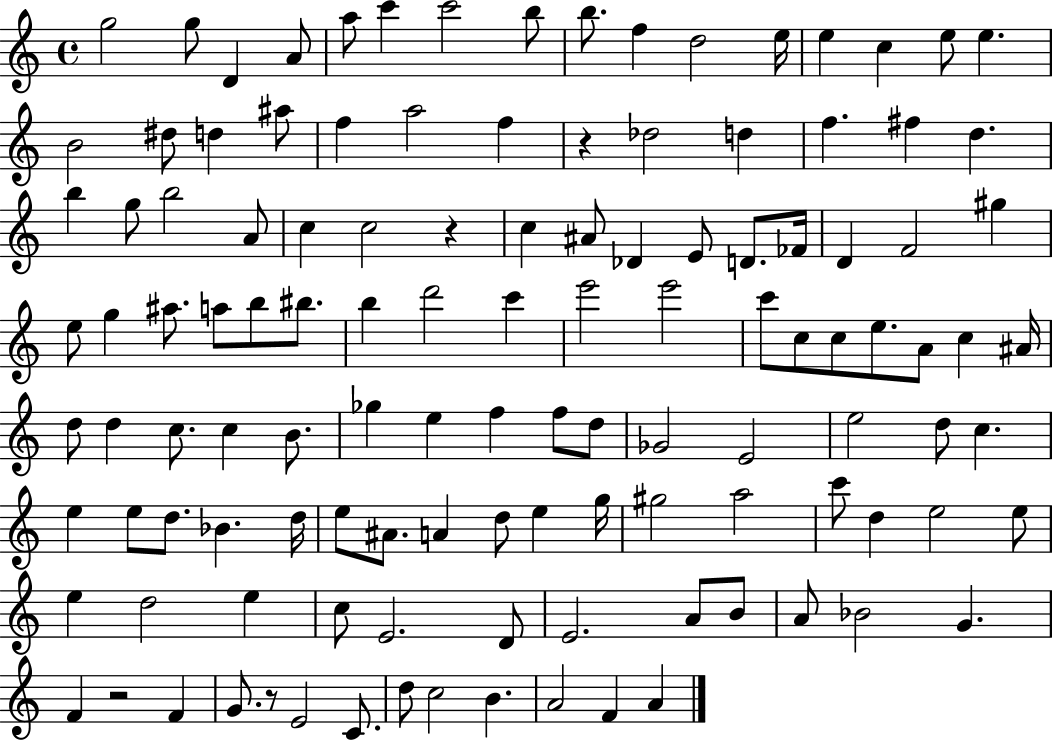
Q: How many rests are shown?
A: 4